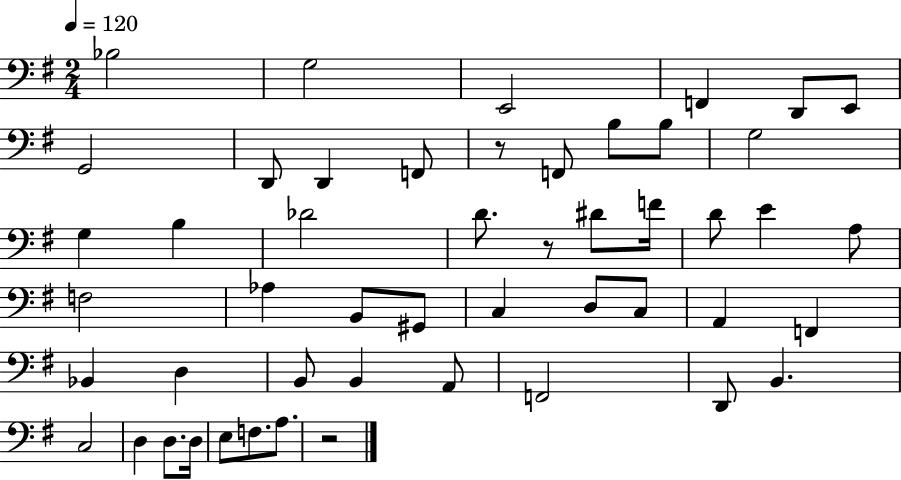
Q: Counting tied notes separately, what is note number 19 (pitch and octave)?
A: D#4